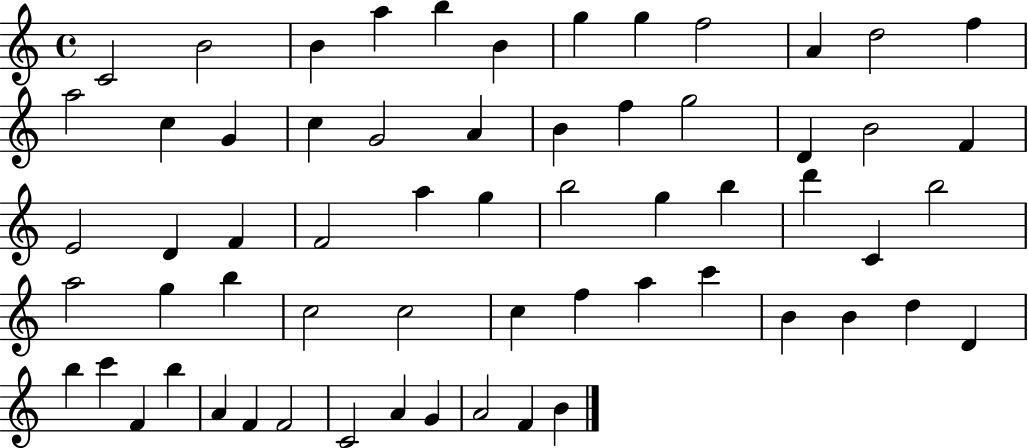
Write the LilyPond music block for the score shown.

{
  \clef treble
  \time 4/4
  \defaultTimeSignature
  \key c \major
  c'2 b'2 | b'4 a''4 b''4 b'4 | g''4 g''4 f''2 | a'4 d''2 f''4 | \break a''2 c''4 g'4 | c''4 g'2 a'4 | b'4 f''4 g''2 | d'4 b'2 f'4 | \break e'2 d'4 f'4 | f'2 a''4 g''4 | b''2 g''4 b''4 | d'''4 c'4 b''2 | \break a''2 g''4 b''4 | c''2 c''2 | c''4 f''4 a''4 c'''4 | b'4 b'4 d''4 d'4 | \break b''4 c'''4 f'4 b''4 | a'4 f'4 f'2 | c'2 a'4 g'4 | a'2 f'4 b'4 | \break \bar "|."
}